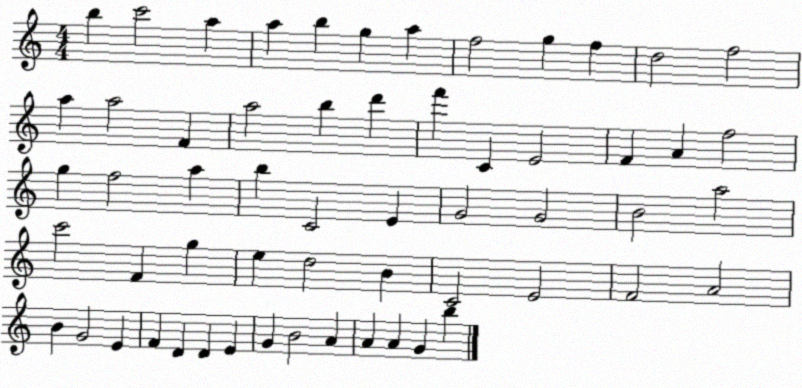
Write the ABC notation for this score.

X:1
T:
M:4/4
L:1/8
K:C
b2 c'4 a2 | a2 b2 g2 a2 | f4 g2 f2 | d4 f4 |
a2 a4 F2 | a4 b2 d'2 | f'2 C2 E4 | F2 A2 f4 |
g2 f4 a2 | b2 C4 E2 | G4 G4 | B4 a4 |
c'4 F2 g2 | e2 d4 B2 | C4 E4 | F4 A4 |
B2 G4 E2 | F2 D2 D2 E2 | G2 B4 A2 | A2 A2 G2 b2 |]